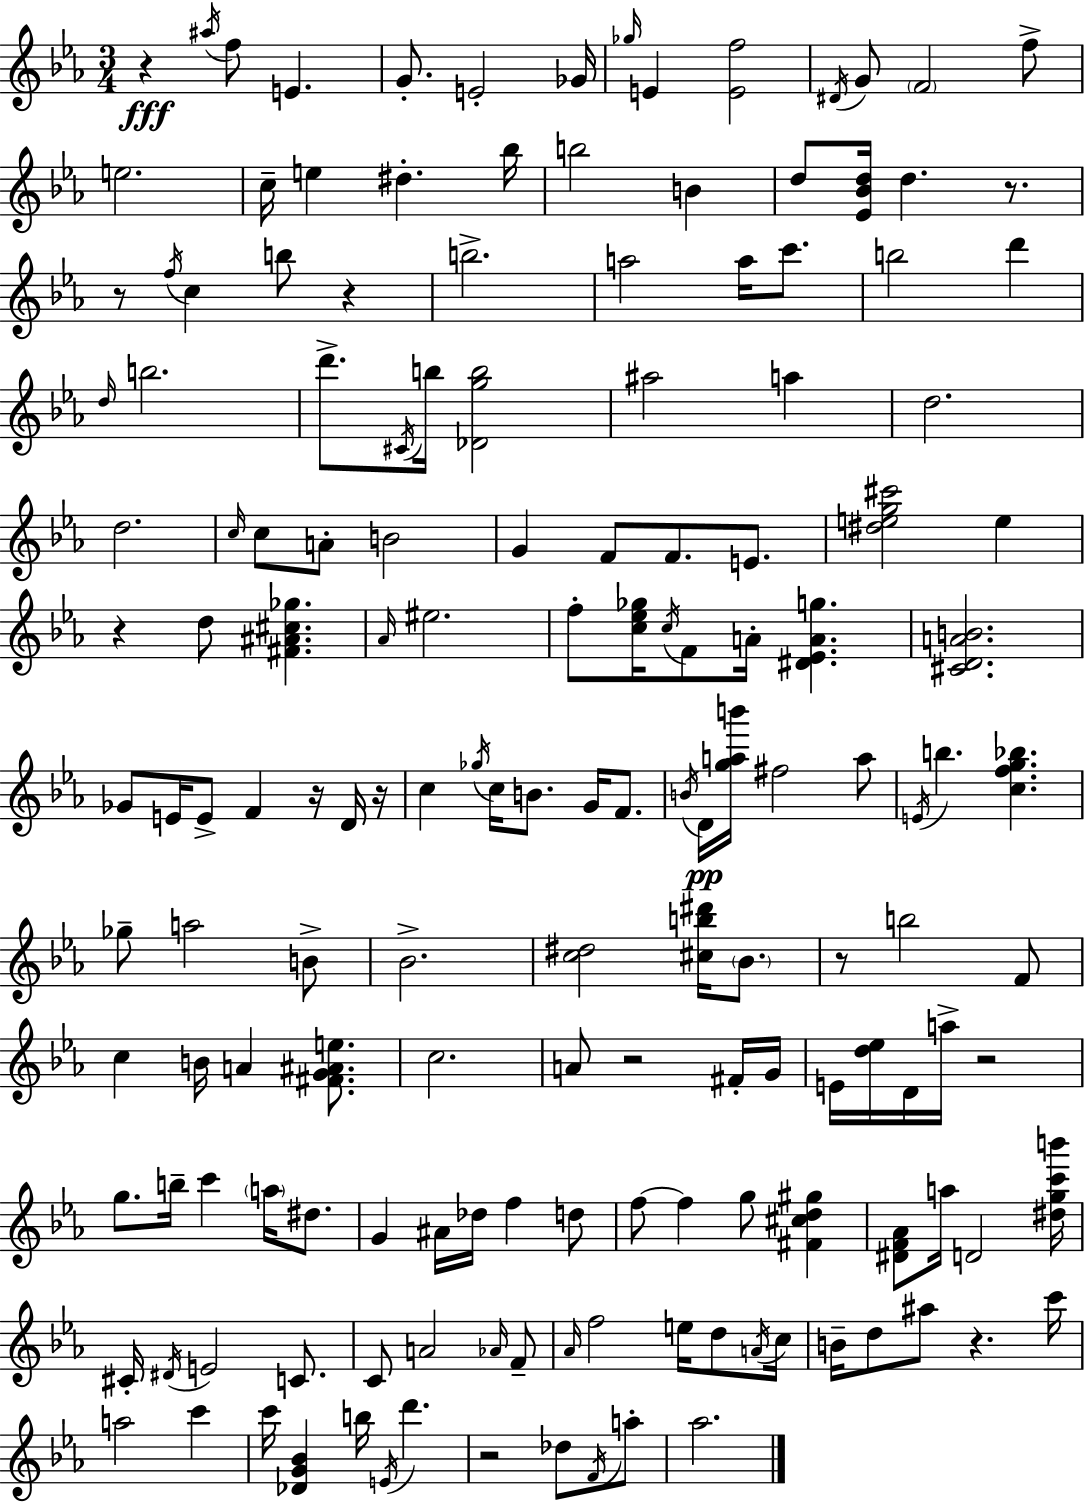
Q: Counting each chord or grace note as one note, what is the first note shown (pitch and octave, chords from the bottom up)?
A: A#5